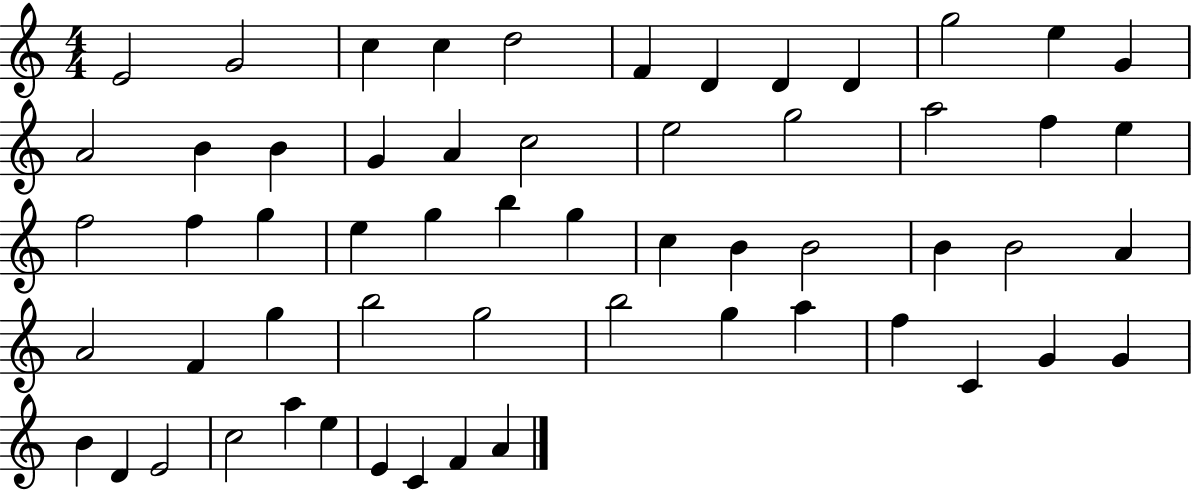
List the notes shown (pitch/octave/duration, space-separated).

E4/h G4/h C5/q C5/q D5/h F4/q D4/q D4/q D4/q G5/h E5/q G4/q A4/h B4/q B4/q G4/q A4/q C5/h E5/h G5/h A5/h F5/q E5/q F5/h F5/q G5/q E5/q G5/q B5/q G5/q C5/q B4/q B4/h B4/q B4/h A4/q A4/h F4/q G5/q B5/h G5/h B5/h G5/q A5/q F5/q C4/q G4/q G4/q B4/q D4/q E4/h C5/h A5/q E5/q E4/q C4/q F4/q A4/q